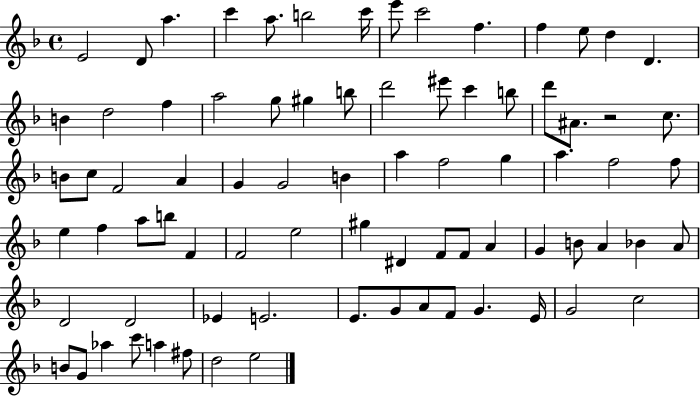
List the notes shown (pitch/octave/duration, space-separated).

E4/h D4/e A5/q. C6/q A5/e. B5/h C6/s E6/e C6/h F5/q. F5/q E5/e D5/q D4/q. B4/q D5/h F5/q A5/h G5/e G#5/q B5/e D6/h E#6/e C6/q B5/e D6/e A#4/e. R/h C5/e. B4/e C5/e F4/h A4/q G4/q G4/h B4/q A5/q F5/h G5/q A5/q. F5/h F5/e E5/q F5/q A5/e B5/e F4/q F4/h E5/h G#5/q D#4/q F4/e F4/e A4/q G4/q B4/e A4/q Bb4/q A4/e D4/h D4/h Eb4/q E4/h. E4/e. G4/e A4/e F4/e G4/q. E4/s G4/h C5/h B4/e G4/e Ab5/q C6/e A5/q F#5/e D5/h E5/h